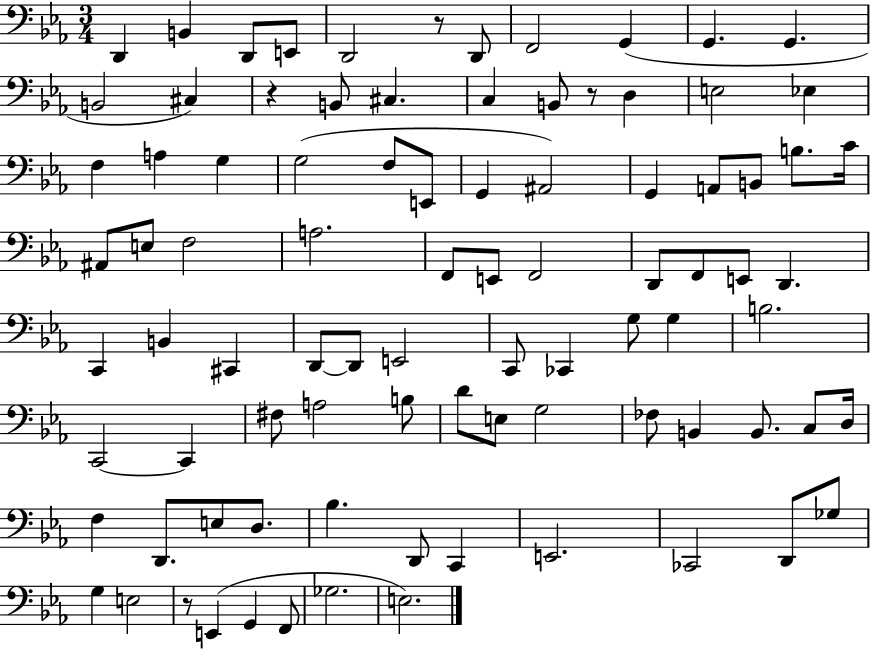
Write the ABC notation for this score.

X:1
T:
M:3/4
L:1/8
K:Eb clef=bass
D,,2 =B,,2 D,, =E,, | D,,4 z D,, | F,,4 (G,,2 | G,,3 G,,3 |
=B,,4 ^C,2) | z2 =B,, ^C,3 | C,2 =B,, z D,2 | =E,4 _E,2 |
F,2 =A,2 G,2 | (G,4 F, =E,, | G,,2 ^A,,4) | G,,2 =A,, =B,, =B,3/2 C/2 |
^A,, =E, F,4 | =A,6 | F,, =E,, F,,4 | D,, F,, =E,, D,,3 |
C,,2 =B,,2 ^C,,2 | D,,- D,, =E,,4 | C,, _C,,2 G, G,2 | =B,6 |
C,,4- C,,2 | ^F, =A,4 =B, | D =E, G,4 | _F, =B,,2 =B,,3/2 C, D,/2 |
F,2 D,,3/2 =E, D,3/2 | B,3 D,, C,,2 | =E,,6 | _C,,4 D,, _G, |
G,2 =E,4 | z (=E,,2 G,,2 F,, | _G,6 | =E,6) |]